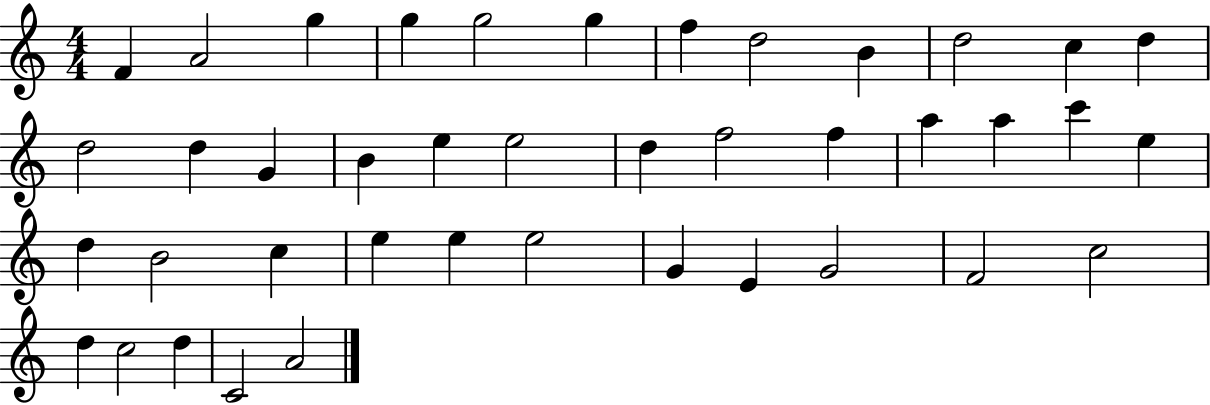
{
  \clef treble
  \numericTimeSignature
  \time 4/4
  \key c \major
  f'4 a'2 g''4 | g''4 g''2 g''4 | f''4 d''2 b'4 | d''2 c''4 d''4 | \break d''2 d''4 g'4 | b'4 e''4 e''2 | d''4 f''2 f''4 | a''4 a''4 c'''4 e''4 | \break d''4 b'2 c''4 | e''4 e''4 e''2 | g'4 e'4 g'2 | f'2 c''2 | \break d''4 c''2 d''4 | c'2 a'2 | \bar "|."
}